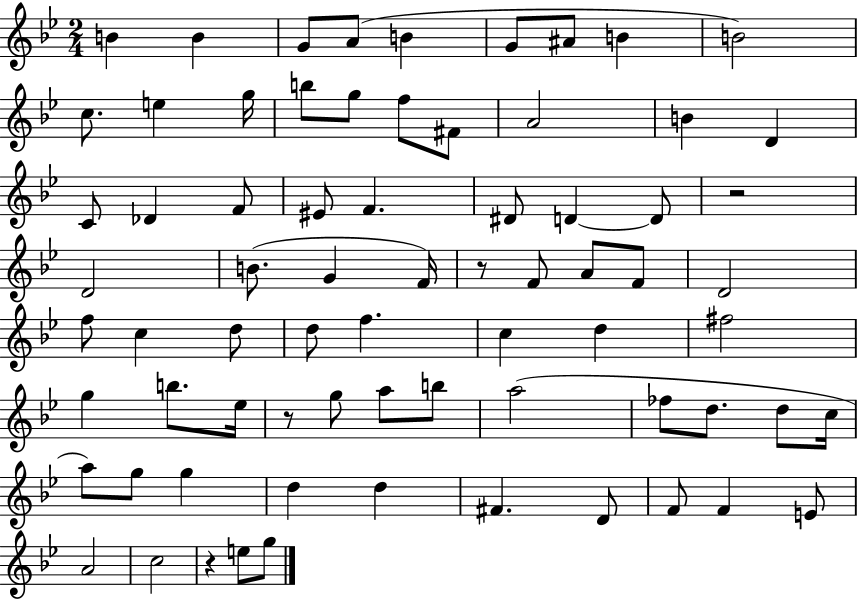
B4/q B4/q G4/e A4/e B4/q G4/e A#4/e B4/q B4/h C5/e. E5/q G5/s B5/e G5/e F5/e F#4/e A4/h B4/q D4/q C4/e Db4/q F4/e E#4/e F4/q. D#4/e D4/q D4/e R/h D4/h B4/e. G4/q F4/s R/e F4/e A4/e F4/e D4/h F5/e C5/q D5/e D5/e F5/q. C5/q D5/q F#5/h G5/q B5/e. Eb5/s R/e G5/e A5/e B5/e A5/h Fb5/e D5/e. D5/e C5/s A5/e G5/e G5/q D5/q D5/q F#4/q. D4/e F4/e F4/q E4/e A4/h C5/h R/q E5/e G5/e